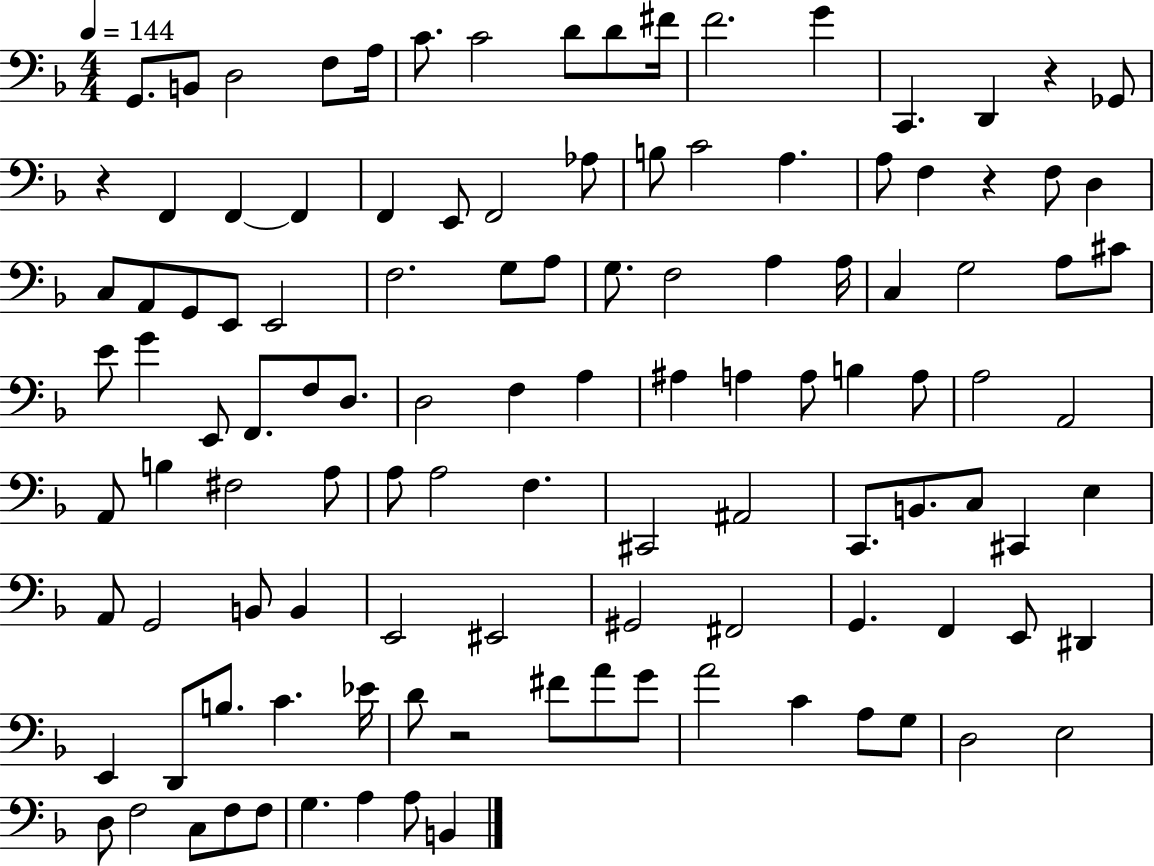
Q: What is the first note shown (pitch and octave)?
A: G2